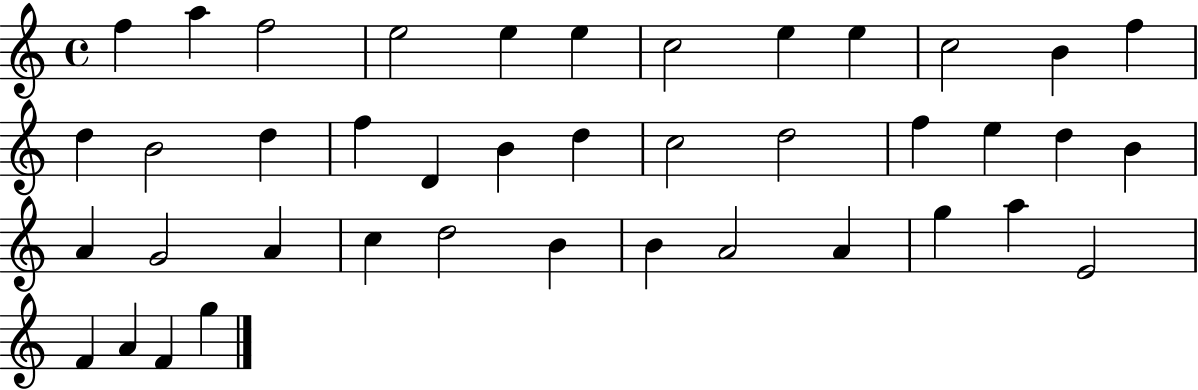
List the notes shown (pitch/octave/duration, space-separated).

F5/q A5/q F5/h E5/h E5/q E5/q C5/h E5/q E5/q C5/h B4/q F5/q D5/q B4/h D5/q F5/q D4/q B4/q D5/q C5/h D5/h F5/q E5/q D5/q B4/q A4/q G4/h A4/q C5/q D5/h B4/q B4/q A4/h A4/q G5/q A5/q E4/h F4/q A4/q F4/q G5/q